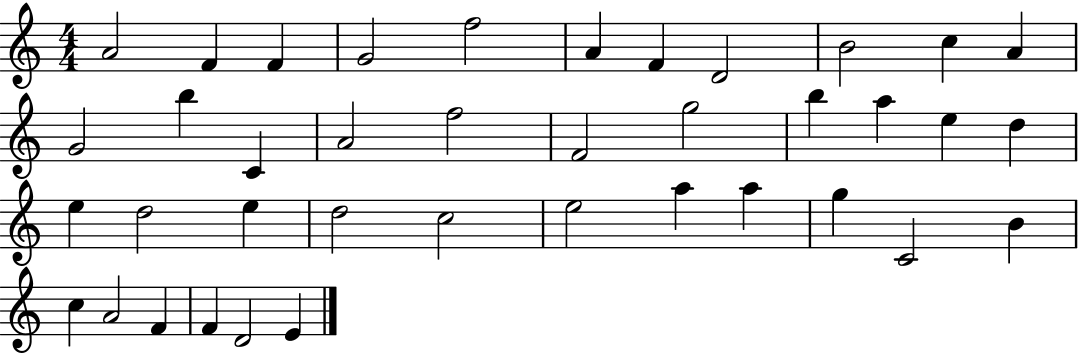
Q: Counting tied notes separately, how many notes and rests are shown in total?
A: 39